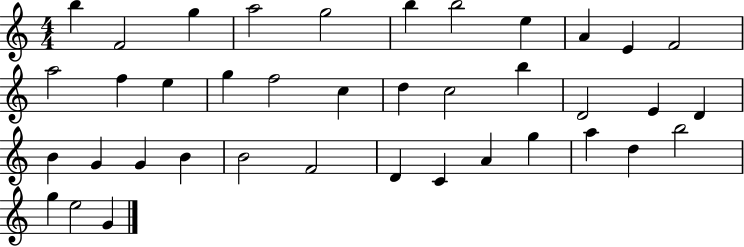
B5/q F4/h G5/q A5/h G5/h B5/q B5/h E5/q A4/q E4/q F4/h A5/h F5/q E5/q G5/q F5/h C5/q D5/q C5/h B5/q D4/h E4/q D4/q B4/q G4/q G4/q B4/q B4/h F4/h D4/q C4/q A4/q G5/q A5/q D5/q B5/h G5/q E5/h G4/q